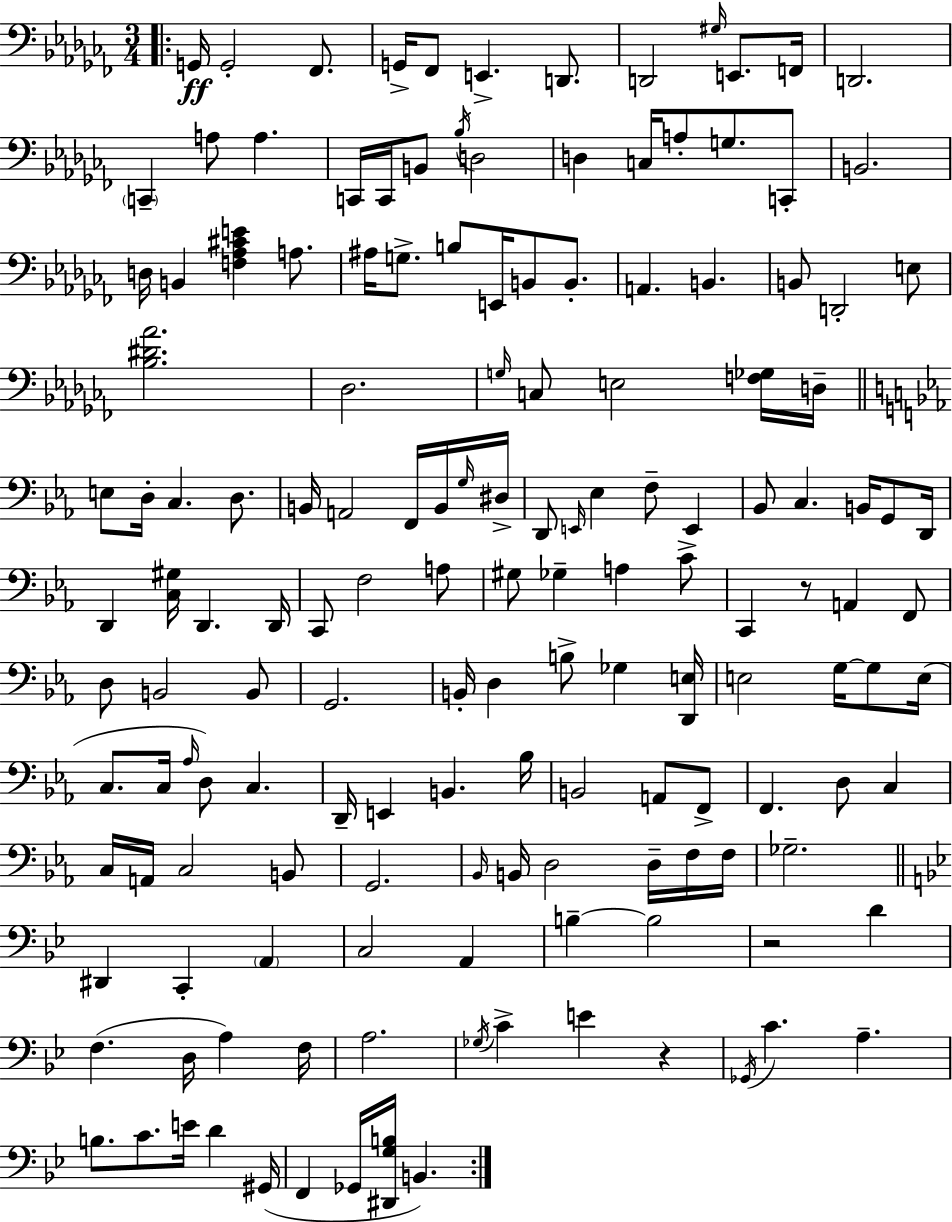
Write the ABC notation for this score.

X:1
T:
M:3/4
L:1/8
K:Abm clef=bass
|: !ff!=G,,/2 .=G,,4 F,,3/2 | !accent!=G,,/2 F,, !accent!=E,,3 =D,,3/2 | =D,,4 {^G,/2} =E,,3/2 =F,,/2 | =D,,6 |
!tenuto!=C,,2 =A, =A,3 | =C,,/2 =C,,/2 =B,, {/_B,/2} =D,4 | =D,2 =C,/2 .=A, =G,3/2 .=C,, | =B,,6 |
=D,/2 =B,,2 [=F,A,^C=E]2 =A,3/2 | ^A,/2 !accent!=G,3/2 =B, =E,,/2 =B,, .=B,,3/2 | =A,,3 =B,,3 | =B,, .=D,,4 =E, |
[B,^DA]6 | D,6 | {=G,/2} =C, =E,4 [=F,_G,]/2 !tenuto!=D,/2 ||
K:Cm clef=bass
=E, .D,/2 C,3 D,3/2 | =B,,/2 =A,,4 F,,/2 =B,,/2 {G,/2} !accent!^D,/2 | D,, {=E,,/2} _E,2 !tenuto!F, =E,,2 | B,, C,3 =B,,/2 G,, D,,/2 |
D,,2 [C,^G,]/2 D,,3 D,,/2 | C,, F,4 =A, | ^G, !tenuto!_G,2 =A,2 !accent!C | C,,2 z =A,,2 F,, |
D, =B,,4 =B,, | G,,6 | .=B,,/2 D,2 !accent!=B, _G,2 [D,,=E,]/2 | =E,4 G,/2- G, (=E,/2 |
C,3/2 C,/2 {A,/2} D,) C,3 | !tenuto!D,,/2 =E,,2 =B,,3 _B,/2 | =B,,4 =A,, !accent!F,, | F,,3 D, C,2 |
C,/2 =A,,/2 C,4 =B,, | G,,6 | {B,,/2} =B,,/2 D,4 !tenuto!D,/2 F,/2 F,/2 | !tenuto!_G,6 ||
K:Bb clef=bass
^D,,2 .C,,2 A,,2 | C,4 A,,2 | !tenuto!=B,2- =B,4 | z4 D2 |
(F,3 D,/2 A,2) F,/2 | A,6 | {/_G,/2} !accent!C2 =E2 z2 | {/_G,,/2} C3 !tenuto!A,3 |
=B,3/2 C3/2 =E/2 D2 (^G,,/2 | F,,2 _G,,/2 [^D,,=G,=B,]/2 =B,,3) :|